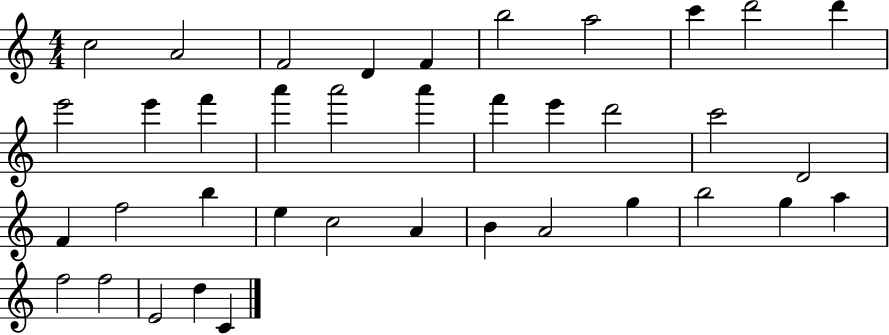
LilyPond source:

{
  \clef treble
  \numericTimeSignature
  \time 4/4
  \key c \major
  c''2 a'2 | f'2 d'4 f'4 | b''2 a''2 | c'''4 d'''2 d'''4 | \break e'''2 e'''4 f'''4 | a'''4 a'''2 a'''4 | f'''4 e'''4 d'''2 | c'''2 d'2 | \break f'4 f''2 b''4 | e''4 c''2 a'4 | b'4 a'2 g''4 | b''2 g''4 a''4 | \break f''2 f''2 | e'2 d''4 c'4 | \bar "|."
}